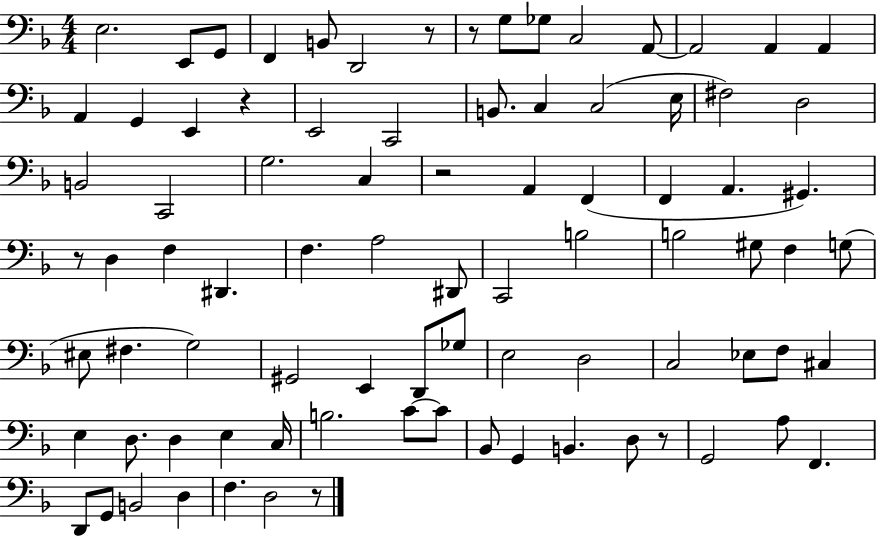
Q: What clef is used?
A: bass